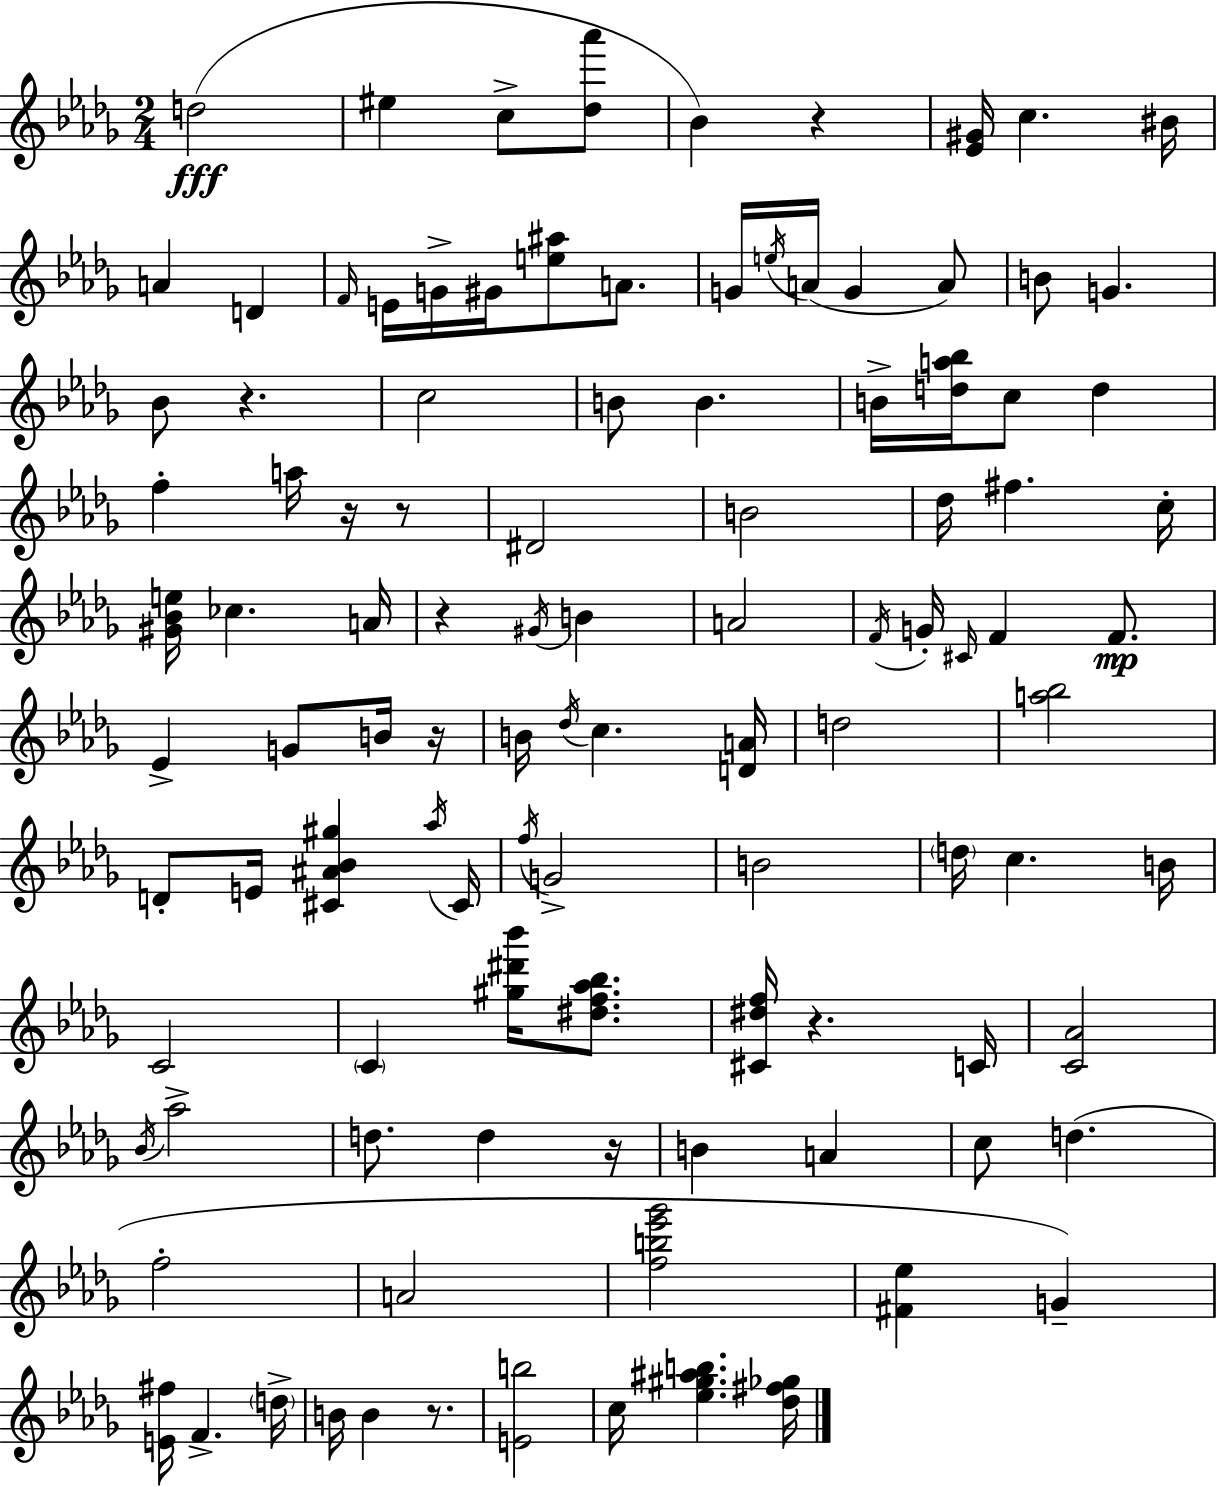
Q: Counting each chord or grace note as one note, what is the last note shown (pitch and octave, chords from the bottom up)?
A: [Db5,F#5,Gb5]